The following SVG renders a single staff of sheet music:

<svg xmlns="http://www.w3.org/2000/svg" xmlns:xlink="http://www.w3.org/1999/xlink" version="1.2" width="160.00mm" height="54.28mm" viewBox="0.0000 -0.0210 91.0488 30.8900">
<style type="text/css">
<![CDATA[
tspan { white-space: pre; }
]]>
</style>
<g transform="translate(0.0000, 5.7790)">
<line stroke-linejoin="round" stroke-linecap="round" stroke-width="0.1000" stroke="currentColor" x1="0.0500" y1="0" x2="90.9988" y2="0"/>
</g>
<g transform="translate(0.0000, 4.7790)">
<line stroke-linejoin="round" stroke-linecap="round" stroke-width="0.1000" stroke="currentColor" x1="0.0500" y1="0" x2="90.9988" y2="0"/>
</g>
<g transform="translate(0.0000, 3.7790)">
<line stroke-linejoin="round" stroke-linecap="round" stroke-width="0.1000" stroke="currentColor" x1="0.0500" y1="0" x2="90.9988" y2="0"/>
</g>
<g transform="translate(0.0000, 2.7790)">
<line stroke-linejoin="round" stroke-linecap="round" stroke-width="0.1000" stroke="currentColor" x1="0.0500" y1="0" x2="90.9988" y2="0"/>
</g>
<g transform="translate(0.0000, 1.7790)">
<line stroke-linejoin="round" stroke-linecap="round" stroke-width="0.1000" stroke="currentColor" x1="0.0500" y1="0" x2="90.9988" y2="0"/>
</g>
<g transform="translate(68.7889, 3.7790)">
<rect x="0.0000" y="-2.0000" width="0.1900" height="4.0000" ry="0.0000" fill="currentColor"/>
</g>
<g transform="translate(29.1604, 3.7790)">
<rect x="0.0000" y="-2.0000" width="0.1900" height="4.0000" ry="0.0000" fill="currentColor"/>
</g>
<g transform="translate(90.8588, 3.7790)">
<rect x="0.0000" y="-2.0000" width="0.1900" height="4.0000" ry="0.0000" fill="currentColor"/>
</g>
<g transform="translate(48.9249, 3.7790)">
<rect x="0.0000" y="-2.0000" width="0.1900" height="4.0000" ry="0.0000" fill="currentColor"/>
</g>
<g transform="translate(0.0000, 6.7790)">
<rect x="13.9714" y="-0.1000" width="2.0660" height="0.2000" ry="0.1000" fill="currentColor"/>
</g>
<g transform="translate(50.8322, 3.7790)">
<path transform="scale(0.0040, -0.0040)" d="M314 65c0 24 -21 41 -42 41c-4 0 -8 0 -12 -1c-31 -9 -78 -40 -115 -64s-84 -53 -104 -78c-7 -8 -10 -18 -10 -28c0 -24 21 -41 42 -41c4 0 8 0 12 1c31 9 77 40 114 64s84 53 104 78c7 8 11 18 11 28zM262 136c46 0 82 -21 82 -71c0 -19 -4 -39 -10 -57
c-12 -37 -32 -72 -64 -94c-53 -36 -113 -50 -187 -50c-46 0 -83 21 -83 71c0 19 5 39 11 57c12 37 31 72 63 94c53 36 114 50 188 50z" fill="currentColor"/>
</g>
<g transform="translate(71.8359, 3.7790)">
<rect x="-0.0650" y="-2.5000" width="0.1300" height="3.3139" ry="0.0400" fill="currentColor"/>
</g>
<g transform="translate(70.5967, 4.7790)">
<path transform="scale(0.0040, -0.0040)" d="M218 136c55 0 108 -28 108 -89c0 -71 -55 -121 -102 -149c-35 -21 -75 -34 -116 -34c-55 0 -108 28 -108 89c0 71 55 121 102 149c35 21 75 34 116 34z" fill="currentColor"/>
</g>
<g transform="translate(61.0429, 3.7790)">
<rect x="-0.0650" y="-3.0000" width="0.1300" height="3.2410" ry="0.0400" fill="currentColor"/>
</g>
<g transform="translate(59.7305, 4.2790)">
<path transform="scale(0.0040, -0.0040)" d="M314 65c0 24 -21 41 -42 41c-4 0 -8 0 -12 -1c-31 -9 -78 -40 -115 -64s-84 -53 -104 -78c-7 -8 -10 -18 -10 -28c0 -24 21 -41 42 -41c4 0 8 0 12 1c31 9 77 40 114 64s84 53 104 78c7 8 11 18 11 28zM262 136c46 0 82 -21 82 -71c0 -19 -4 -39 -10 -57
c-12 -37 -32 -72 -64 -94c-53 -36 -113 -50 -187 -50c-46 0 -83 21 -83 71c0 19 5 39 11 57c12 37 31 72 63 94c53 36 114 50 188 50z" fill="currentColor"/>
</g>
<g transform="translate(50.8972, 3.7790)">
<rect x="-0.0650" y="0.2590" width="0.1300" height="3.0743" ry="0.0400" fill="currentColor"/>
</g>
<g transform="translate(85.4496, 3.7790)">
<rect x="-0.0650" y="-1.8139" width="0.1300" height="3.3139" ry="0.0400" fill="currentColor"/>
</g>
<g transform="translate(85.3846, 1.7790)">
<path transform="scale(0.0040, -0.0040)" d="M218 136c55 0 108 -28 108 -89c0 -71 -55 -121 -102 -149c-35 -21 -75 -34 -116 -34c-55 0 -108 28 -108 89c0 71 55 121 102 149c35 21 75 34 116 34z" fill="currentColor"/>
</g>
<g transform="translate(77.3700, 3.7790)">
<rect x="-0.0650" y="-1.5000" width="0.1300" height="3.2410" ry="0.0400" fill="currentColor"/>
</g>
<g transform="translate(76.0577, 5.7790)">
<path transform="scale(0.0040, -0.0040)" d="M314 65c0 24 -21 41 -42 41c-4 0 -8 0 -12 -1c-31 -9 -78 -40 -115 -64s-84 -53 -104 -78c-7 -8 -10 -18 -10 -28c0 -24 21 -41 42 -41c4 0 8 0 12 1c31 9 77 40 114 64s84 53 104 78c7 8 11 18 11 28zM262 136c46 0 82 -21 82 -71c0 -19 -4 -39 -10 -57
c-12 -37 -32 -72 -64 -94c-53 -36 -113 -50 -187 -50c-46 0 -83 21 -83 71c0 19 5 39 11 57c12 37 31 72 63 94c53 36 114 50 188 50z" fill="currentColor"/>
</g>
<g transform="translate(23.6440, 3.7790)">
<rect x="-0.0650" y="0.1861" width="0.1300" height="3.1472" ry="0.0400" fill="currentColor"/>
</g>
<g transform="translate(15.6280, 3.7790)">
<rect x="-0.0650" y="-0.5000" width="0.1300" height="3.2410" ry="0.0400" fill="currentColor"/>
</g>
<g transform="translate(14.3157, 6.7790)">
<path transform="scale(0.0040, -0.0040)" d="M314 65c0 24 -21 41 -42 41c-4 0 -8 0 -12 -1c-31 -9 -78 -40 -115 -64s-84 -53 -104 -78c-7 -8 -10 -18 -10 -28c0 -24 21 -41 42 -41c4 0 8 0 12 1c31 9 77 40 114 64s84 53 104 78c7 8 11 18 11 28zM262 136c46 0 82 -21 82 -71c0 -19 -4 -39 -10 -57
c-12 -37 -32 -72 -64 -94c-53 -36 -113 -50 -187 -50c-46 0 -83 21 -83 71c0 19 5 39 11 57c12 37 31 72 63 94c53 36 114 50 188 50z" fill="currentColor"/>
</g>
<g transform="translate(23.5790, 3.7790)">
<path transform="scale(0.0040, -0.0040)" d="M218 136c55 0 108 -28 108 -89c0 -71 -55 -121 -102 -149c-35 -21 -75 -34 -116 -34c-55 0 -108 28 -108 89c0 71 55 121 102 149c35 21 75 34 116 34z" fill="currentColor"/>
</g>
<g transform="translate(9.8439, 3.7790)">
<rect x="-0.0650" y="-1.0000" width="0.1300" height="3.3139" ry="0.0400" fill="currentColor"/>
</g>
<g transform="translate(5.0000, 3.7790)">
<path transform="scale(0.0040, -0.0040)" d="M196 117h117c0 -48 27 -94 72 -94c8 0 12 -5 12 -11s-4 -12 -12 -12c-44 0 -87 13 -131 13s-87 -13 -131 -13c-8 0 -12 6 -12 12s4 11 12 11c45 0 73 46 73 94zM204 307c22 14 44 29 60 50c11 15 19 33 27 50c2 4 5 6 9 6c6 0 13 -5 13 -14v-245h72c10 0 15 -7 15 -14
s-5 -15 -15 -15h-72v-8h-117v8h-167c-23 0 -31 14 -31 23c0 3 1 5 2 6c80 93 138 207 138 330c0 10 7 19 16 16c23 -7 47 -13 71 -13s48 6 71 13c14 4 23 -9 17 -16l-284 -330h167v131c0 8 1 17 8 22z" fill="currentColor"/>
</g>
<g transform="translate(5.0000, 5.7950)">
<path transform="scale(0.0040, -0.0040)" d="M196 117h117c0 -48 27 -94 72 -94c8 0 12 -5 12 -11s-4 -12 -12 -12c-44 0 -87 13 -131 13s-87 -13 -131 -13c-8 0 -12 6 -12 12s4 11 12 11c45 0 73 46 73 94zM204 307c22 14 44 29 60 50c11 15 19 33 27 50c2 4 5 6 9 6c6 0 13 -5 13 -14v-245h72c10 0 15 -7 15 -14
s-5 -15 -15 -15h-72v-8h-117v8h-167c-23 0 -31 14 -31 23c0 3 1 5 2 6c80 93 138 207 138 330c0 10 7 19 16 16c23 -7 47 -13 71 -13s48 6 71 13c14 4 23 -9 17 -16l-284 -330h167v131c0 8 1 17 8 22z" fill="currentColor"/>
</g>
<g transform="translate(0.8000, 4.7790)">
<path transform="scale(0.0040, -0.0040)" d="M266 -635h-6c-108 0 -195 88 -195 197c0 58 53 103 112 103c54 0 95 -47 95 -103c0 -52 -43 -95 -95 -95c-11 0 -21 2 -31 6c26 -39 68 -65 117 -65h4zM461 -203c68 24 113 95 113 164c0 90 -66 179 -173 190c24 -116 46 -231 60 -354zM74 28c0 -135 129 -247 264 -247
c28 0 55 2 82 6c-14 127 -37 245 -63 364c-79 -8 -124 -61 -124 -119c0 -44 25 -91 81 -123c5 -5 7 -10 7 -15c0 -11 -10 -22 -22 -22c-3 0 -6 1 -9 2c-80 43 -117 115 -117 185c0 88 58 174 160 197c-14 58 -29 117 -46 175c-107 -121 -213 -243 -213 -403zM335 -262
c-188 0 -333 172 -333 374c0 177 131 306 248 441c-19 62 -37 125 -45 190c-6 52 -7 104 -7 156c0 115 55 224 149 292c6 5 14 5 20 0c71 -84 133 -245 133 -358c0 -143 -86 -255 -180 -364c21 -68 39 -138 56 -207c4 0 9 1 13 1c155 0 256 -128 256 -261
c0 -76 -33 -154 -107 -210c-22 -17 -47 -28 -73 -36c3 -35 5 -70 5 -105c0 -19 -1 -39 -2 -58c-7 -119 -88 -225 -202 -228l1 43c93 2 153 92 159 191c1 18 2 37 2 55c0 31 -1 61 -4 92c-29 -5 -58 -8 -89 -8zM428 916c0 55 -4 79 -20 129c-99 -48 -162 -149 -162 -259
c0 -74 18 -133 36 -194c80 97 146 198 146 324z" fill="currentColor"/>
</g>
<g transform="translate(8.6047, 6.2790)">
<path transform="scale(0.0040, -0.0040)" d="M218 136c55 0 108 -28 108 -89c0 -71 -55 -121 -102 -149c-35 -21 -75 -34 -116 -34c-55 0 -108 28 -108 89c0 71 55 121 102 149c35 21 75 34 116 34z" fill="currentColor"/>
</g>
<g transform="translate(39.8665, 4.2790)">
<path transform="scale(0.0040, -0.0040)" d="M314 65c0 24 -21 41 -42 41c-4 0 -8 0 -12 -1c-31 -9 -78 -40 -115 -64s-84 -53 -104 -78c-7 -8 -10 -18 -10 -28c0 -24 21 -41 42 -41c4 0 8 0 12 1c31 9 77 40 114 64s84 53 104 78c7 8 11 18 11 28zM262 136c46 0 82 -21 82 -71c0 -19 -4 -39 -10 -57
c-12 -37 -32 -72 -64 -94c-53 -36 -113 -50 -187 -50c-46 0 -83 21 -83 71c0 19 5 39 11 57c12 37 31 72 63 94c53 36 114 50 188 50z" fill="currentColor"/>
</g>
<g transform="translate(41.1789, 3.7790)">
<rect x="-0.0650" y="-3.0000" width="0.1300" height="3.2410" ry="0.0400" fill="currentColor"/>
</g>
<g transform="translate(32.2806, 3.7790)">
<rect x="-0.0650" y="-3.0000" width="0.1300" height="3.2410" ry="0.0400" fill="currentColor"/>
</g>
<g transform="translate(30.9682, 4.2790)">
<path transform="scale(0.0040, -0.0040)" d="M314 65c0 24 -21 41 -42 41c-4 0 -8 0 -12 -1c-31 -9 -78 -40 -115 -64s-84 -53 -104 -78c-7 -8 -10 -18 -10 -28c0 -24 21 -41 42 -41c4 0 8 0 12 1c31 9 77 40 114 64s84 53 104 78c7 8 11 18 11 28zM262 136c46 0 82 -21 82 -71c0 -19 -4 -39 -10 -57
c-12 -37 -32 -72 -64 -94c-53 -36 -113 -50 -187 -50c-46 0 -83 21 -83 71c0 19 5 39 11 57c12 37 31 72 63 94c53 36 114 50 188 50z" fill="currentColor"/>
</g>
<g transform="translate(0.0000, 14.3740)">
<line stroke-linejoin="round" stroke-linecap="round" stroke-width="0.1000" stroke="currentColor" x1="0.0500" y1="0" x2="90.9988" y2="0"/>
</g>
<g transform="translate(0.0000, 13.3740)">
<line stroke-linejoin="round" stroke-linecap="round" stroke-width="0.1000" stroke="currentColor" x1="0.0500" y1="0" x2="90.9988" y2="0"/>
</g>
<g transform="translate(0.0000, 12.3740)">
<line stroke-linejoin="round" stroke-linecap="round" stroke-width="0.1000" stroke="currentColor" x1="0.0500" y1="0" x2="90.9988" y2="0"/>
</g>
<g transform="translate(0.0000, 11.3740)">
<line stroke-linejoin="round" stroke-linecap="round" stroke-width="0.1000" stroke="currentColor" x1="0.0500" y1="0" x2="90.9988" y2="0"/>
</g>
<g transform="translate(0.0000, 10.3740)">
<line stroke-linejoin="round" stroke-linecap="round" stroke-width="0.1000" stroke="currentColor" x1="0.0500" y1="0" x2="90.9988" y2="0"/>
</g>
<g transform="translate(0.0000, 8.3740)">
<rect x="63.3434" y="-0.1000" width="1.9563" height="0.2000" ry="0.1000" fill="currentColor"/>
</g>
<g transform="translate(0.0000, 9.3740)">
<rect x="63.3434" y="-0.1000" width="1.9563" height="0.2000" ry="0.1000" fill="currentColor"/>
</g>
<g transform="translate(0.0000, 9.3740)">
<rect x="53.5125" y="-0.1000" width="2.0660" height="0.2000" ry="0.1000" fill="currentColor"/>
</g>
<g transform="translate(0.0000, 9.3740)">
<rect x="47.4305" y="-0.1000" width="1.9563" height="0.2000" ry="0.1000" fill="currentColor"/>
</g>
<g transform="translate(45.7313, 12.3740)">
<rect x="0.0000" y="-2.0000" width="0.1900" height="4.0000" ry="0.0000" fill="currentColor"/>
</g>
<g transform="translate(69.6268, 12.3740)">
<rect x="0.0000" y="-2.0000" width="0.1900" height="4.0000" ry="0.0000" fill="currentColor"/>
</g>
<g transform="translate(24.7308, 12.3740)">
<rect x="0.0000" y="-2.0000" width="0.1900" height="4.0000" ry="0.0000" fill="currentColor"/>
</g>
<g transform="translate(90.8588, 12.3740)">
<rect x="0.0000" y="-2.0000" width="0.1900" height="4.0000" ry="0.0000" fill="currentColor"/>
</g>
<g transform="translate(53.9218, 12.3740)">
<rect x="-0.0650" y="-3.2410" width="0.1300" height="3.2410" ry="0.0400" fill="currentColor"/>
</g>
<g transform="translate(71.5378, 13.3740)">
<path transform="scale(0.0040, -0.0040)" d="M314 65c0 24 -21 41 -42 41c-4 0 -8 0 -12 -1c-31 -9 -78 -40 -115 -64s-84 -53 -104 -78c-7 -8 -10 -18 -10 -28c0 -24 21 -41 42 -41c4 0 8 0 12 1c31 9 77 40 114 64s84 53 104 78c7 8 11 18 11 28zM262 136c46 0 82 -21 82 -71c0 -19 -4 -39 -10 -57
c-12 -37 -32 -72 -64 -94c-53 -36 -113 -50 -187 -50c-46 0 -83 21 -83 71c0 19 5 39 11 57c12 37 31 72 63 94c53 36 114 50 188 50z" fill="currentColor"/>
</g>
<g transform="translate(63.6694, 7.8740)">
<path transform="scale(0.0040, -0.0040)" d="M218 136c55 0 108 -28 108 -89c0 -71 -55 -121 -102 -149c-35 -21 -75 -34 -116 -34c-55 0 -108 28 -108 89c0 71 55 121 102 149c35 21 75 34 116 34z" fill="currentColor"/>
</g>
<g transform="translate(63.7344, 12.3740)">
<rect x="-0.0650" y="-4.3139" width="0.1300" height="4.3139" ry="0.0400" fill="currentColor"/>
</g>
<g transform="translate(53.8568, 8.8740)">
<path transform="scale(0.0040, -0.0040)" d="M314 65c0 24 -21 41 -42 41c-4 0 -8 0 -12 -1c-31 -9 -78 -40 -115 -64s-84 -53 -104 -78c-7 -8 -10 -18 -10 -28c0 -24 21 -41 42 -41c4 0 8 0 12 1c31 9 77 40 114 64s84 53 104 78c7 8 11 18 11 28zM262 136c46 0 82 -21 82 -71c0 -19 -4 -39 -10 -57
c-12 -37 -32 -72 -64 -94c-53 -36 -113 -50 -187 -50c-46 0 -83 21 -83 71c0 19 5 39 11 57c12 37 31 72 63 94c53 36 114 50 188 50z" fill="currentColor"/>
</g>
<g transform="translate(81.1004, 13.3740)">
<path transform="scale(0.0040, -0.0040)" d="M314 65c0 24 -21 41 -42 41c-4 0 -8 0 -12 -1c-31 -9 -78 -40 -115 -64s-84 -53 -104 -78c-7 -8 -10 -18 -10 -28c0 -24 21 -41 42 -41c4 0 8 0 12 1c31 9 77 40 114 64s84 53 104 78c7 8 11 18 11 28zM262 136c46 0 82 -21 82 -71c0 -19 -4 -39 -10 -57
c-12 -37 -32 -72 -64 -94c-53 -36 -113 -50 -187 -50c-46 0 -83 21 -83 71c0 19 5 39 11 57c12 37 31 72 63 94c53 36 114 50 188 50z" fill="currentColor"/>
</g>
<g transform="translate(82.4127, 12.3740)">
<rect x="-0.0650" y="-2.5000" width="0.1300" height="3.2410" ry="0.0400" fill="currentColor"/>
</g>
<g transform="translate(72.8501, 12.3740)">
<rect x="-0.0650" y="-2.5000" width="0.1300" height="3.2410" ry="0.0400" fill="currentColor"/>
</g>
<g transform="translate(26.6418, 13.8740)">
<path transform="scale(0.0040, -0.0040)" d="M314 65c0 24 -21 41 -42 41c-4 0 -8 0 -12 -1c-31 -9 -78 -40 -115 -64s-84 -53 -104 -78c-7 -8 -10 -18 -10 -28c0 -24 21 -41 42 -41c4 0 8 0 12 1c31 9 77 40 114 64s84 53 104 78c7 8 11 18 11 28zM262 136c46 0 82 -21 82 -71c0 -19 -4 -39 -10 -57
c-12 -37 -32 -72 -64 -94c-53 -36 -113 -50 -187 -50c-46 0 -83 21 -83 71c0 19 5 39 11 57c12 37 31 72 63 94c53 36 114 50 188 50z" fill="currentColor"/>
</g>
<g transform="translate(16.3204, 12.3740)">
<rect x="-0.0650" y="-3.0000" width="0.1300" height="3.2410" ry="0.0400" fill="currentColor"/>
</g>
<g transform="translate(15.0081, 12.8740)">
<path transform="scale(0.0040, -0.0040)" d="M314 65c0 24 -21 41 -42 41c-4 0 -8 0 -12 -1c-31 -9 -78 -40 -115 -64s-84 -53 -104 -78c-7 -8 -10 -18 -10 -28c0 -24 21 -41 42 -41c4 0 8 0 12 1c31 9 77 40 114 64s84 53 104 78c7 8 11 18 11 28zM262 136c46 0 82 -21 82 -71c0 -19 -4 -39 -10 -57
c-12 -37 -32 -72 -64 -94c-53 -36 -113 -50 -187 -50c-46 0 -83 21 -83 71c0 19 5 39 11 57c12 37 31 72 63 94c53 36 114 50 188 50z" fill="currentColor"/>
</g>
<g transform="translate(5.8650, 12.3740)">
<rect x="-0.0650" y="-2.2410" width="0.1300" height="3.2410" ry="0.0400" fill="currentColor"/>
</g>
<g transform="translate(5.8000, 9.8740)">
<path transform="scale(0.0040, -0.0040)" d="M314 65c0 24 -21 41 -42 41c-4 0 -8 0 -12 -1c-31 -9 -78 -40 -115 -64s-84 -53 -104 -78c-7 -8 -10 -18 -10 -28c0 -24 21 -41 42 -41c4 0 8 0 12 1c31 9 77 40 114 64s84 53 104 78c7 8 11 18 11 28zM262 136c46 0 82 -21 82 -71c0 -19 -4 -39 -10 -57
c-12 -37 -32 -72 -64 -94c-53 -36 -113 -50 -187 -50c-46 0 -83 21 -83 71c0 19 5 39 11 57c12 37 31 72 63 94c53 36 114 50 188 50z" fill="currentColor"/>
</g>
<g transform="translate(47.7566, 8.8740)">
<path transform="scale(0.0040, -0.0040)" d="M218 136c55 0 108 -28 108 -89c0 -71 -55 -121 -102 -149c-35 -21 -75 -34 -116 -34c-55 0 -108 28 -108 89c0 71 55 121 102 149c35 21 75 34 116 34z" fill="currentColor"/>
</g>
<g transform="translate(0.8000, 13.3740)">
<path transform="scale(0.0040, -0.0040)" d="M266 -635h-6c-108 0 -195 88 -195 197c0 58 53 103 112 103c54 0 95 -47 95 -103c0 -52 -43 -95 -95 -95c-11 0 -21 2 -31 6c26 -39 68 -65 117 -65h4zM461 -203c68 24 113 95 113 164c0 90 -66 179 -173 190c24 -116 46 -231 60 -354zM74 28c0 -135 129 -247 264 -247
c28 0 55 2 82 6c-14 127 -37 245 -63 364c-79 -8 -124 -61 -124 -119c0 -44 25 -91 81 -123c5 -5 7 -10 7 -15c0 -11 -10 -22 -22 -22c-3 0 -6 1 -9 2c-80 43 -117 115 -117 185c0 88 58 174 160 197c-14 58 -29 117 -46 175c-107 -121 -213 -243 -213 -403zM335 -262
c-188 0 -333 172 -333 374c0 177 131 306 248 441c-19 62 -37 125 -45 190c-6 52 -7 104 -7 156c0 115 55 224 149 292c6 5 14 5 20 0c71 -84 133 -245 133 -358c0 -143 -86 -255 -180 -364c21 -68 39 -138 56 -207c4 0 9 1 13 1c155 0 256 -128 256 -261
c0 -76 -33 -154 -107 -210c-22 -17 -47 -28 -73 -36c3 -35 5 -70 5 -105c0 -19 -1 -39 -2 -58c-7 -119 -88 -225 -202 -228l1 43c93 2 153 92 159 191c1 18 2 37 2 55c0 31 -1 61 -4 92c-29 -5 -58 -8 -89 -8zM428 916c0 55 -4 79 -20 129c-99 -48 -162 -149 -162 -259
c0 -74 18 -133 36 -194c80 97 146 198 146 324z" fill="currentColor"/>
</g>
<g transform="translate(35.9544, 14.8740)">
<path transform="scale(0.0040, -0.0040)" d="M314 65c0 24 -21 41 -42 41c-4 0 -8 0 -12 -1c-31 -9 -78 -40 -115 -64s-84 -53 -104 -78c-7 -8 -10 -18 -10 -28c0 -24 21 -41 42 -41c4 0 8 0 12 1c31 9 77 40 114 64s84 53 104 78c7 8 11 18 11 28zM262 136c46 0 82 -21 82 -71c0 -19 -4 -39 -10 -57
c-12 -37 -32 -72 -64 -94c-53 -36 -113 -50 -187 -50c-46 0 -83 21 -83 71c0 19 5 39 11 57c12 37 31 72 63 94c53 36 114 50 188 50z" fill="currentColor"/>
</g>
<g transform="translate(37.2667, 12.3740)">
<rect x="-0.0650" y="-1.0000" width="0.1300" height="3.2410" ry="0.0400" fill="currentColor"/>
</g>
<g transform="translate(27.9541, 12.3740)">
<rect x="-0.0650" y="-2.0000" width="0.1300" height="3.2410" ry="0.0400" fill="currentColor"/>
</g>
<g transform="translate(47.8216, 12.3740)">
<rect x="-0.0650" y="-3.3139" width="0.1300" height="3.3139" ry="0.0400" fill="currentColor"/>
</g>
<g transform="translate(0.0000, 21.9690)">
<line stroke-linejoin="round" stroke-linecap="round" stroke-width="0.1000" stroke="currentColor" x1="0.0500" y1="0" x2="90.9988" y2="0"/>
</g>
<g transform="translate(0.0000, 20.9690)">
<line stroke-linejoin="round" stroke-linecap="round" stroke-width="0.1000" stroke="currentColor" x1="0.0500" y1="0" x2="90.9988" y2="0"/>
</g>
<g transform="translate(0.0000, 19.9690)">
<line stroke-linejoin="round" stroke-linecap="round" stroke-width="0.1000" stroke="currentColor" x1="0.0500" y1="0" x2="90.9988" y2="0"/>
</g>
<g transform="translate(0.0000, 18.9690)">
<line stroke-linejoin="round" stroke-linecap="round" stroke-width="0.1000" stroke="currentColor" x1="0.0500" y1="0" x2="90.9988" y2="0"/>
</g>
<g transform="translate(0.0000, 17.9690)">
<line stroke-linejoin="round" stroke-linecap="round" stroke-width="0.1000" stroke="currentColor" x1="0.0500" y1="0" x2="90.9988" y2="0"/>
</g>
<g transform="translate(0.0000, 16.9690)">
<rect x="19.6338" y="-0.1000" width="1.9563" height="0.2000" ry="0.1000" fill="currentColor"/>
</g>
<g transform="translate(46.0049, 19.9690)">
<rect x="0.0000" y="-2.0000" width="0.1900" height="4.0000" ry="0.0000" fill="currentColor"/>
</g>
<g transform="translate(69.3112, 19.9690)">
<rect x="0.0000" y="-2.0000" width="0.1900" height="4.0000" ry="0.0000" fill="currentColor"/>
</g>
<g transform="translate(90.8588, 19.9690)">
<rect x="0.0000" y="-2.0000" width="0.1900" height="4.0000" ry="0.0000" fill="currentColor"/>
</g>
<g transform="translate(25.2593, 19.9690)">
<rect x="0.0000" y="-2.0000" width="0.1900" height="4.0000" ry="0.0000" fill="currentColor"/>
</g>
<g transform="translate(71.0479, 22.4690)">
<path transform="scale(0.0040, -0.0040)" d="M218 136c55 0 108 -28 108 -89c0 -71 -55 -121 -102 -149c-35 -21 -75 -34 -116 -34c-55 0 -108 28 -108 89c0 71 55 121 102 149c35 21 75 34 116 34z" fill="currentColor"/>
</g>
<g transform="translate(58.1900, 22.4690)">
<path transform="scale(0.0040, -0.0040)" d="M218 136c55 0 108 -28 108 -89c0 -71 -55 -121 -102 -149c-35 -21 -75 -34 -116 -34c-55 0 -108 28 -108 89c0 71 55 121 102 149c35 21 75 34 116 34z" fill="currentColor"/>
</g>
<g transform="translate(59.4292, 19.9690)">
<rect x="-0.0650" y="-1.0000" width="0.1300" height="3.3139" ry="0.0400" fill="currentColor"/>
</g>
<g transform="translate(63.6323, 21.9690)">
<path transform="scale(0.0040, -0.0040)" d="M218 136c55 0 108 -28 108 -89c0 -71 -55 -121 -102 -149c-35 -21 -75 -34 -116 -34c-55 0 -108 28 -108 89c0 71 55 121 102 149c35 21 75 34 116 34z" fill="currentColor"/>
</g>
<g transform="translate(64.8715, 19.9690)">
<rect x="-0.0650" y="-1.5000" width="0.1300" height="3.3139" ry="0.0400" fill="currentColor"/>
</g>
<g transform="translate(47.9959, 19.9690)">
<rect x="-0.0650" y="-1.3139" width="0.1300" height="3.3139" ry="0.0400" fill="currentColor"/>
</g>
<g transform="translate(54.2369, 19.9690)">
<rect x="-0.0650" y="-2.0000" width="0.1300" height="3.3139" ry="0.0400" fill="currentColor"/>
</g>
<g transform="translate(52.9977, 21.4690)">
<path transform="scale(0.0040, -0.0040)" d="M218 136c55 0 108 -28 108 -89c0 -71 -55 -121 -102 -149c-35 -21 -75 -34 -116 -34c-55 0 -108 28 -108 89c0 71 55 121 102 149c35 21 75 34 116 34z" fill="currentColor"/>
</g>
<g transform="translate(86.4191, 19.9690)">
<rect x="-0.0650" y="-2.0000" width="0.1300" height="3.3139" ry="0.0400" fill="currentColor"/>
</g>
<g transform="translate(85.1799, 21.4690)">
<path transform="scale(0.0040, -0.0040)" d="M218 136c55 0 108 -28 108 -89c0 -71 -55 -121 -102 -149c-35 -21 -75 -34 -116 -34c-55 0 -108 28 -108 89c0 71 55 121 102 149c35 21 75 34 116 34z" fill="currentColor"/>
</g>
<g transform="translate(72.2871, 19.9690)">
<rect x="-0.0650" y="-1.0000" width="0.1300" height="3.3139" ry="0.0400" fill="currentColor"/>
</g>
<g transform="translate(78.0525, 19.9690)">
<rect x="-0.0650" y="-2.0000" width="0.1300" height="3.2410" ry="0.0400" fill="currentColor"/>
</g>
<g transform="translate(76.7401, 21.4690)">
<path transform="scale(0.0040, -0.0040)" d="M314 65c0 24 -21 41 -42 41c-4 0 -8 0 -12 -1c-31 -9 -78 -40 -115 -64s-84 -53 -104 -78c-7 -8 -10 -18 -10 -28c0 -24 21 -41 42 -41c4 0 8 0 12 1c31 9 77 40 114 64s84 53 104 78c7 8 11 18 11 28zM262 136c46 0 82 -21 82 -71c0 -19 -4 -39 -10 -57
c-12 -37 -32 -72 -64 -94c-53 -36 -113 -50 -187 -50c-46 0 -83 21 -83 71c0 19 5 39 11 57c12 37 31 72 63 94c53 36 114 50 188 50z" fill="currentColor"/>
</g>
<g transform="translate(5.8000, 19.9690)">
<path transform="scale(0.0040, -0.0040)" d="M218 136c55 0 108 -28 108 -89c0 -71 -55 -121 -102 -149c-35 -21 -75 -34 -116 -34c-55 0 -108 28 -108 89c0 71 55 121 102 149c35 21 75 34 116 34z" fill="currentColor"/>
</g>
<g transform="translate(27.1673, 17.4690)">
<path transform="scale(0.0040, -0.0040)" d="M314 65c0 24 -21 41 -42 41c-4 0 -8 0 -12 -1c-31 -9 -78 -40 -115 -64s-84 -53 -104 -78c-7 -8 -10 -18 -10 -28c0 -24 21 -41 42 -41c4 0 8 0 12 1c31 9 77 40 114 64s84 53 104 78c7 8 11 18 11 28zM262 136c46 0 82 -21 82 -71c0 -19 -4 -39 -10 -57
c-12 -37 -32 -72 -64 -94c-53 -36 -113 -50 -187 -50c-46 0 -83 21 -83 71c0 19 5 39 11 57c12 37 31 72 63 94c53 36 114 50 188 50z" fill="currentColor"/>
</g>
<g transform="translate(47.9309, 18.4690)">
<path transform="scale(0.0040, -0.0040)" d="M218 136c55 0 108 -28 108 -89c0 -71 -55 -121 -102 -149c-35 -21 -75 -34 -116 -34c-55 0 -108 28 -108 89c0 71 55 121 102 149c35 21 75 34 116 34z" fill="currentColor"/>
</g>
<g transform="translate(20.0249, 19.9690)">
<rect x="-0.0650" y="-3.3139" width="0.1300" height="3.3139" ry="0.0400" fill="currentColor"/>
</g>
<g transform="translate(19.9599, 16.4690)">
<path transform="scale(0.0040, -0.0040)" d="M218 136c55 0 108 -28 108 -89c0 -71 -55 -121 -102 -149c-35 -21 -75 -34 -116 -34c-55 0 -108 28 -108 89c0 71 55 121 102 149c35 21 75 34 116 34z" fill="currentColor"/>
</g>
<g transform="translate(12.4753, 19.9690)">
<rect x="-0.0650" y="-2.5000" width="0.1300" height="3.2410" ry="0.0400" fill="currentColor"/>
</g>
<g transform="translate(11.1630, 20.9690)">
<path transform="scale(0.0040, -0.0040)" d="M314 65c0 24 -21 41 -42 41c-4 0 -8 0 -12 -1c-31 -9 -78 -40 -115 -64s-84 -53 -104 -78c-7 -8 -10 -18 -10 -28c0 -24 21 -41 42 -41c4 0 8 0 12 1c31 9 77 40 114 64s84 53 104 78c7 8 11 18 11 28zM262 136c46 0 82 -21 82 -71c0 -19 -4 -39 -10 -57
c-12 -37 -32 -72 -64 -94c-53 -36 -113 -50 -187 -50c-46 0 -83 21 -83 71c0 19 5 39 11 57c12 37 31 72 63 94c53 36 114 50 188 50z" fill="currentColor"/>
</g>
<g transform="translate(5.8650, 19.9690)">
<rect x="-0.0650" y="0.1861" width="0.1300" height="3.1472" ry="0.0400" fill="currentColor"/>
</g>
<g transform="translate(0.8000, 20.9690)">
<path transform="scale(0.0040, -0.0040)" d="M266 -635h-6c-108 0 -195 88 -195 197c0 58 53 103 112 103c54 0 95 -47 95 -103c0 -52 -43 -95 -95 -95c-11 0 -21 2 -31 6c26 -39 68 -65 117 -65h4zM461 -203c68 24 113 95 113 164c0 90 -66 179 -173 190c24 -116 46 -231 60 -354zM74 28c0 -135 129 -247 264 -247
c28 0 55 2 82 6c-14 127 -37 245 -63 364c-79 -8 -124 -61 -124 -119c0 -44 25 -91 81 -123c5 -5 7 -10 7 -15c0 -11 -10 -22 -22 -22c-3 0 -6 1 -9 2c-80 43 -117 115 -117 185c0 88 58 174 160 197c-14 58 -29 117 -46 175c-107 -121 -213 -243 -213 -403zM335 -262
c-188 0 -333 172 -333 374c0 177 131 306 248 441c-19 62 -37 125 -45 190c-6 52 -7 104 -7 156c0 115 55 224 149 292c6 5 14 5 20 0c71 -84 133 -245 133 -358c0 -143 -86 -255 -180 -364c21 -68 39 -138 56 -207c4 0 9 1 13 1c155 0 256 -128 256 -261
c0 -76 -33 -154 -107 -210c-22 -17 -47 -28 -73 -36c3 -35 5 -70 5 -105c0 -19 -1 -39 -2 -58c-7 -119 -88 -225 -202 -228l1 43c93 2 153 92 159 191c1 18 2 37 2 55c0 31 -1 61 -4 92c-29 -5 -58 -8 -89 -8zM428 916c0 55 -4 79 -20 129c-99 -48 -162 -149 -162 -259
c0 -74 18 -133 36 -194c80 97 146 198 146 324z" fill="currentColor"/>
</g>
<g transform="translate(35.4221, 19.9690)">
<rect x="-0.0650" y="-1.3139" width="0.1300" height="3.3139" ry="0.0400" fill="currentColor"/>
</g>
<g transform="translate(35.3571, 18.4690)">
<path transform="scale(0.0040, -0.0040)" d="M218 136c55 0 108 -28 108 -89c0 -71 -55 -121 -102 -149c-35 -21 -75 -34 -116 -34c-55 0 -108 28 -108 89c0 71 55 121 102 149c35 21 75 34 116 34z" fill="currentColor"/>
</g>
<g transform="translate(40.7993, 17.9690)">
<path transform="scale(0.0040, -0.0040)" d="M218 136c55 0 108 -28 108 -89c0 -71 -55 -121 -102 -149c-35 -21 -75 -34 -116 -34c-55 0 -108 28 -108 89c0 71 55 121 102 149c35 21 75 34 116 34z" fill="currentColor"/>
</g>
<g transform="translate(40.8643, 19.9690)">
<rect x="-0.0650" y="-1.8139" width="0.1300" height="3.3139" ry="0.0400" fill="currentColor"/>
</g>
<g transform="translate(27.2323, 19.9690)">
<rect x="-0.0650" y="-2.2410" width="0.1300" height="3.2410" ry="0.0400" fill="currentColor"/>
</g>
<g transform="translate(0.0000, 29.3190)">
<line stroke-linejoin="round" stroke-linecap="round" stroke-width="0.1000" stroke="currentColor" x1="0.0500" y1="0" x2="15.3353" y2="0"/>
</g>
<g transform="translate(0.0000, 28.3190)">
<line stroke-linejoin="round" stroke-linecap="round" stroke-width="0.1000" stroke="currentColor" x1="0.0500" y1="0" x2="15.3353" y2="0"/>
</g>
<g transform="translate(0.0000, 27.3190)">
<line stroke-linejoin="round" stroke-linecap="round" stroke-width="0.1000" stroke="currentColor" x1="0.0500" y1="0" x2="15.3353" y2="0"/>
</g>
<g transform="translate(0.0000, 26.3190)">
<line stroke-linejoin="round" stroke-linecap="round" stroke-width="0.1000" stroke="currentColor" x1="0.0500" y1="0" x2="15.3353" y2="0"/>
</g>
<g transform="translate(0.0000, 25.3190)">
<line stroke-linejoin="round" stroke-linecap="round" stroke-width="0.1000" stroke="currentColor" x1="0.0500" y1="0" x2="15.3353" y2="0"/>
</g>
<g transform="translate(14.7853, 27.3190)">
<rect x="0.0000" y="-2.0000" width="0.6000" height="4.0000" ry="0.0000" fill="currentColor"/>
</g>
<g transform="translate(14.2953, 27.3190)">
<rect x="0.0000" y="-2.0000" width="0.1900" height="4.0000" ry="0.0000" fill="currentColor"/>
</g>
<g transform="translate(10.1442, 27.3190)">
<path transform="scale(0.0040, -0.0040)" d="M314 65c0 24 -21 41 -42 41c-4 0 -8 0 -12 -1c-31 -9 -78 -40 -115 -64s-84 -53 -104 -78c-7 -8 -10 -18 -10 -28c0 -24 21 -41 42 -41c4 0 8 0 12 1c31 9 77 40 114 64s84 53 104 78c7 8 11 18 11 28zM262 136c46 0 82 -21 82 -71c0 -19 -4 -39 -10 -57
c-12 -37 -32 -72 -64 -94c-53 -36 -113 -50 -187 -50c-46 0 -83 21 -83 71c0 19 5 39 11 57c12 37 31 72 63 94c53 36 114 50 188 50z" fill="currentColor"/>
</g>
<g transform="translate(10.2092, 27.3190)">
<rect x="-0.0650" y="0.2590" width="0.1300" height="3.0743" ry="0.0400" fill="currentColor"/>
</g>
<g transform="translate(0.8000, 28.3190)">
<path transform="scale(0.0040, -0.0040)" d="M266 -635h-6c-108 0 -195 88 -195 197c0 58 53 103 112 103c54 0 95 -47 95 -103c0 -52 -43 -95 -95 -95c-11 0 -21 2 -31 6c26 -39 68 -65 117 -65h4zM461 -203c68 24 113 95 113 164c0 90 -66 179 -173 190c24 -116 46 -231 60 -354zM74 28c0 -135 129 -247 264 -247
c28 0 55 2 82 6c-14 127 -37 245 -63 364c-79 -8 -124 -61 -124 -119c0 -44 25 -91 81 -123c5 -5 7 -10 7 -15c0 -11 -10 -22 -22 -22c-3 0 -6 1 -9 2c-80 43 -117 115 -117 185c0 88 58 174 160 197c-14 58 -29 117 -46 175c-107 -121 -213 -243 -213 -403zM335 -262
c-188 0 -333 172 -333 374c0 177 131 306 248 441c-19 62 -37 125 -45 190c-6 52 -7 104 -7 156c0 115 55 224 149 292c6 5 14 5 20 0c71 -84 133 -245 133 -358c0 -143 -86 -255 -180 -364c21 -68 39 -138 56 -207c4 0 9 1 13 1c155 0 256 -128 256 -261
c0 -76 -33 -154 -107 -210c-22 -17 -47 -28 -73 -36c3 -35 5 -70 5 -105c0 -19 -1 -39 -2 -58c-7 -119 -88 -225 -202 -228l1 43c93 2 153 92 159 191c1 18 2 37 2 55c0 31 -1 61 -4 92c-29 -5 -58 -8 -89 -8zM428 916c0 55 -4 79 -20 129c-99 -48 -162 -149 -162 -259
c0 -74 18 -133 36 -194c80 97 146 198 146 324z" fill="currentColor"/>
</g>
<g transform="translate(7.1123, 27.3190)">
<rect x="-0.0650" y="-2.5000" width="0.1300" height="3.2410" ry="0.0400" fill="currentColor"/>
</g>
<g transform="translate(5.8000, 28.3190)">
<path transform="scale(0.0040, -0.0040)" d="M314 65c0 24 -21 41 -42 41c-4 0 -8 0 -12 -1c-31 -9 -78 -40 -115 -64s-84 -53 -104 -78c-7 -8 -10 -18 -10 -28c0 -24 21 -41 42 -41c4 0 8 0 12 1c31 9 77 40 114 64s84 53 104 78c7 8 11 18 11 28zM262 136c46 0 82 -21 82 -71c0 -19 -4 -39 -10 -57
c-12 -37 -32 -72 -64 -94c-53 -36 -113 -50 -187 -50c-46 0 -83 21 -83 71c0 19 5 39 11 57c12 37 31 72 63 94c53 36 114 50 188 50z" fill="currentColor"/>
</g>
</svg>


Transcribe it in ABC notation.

X:1
T:
M:4/4
L:1/8
K:C
D2 C4 B2 | A4 A4 | B4 A4 | G2 E4 f2 |
g4 A4 | F4 D4 | b2 b4 d'2 | G4 G4 |
B2 G4 b2 | g4 e2 f2 | e2 F2 D2 E2 | D2 F4 F2 |
G4 B4 |]